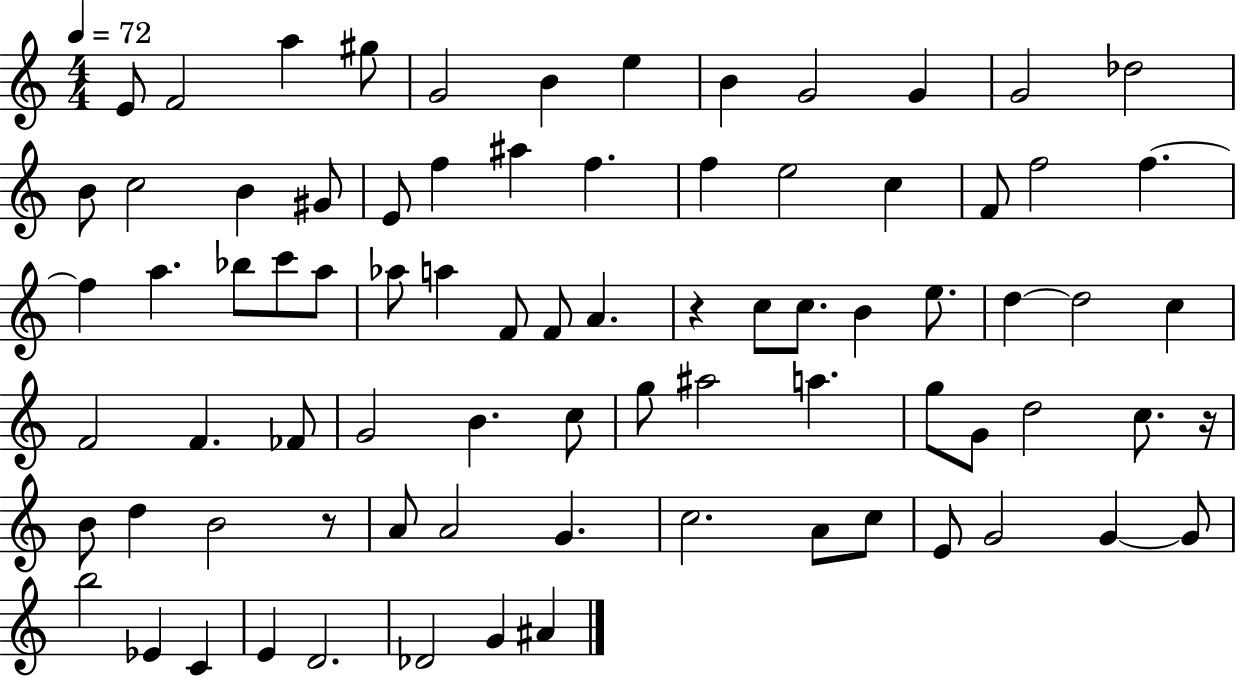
{
  \clef treble
  \numericTimeSignature
  \time 4/4
  \key c \major
  \tempo 4 = 72
  e'8 f'2 a''4 gis''8 | g'2 b'4 e''4 | b'4 g'2 g'4 | g'2 des''2 | \break b'8 c''2 b'4 gis'8 | e'8 f''4 ais''4 f''4. | f''4 e''2 c''4 | f'8 f''2 f''4.~ | \break f''4 a''4. bes''8 c'''8 a''8 | aes''8 a''4 f'8 f'8 a'4. | r4 c''8 c''8. b'4 e''8. | d''4~ d''2 c''4 | \break f'2 f'4. fes'8 | g'2 b'4. c''8 | g''8 ais''2 a''4. | g''8 g'8 d''2 c''8. r16 | \break b'8 d''4 b'2 r8 | a'8 a'2 g'4. | c''2. a'8 c''8 | e'8 g'2 g'4~ g'8 | \break b''2 ees'4 c'4 | e'4 d'2. | des'2 g'4 ais'4 | \bar "|."
}